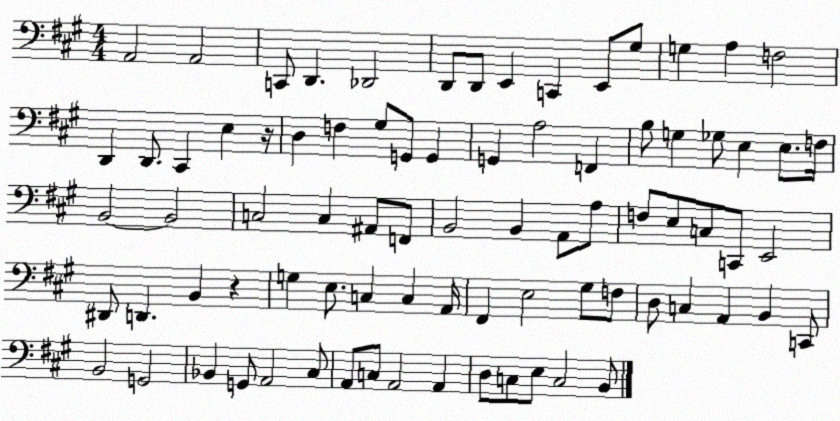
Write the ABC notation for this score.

X:1
T:
M:4/4
L:1/8
K:A clef=bass
A,,4 A,,4 | =C,, D,,3 _D,,4 | D,, D,, E,,2 =C,,2 E,, G, | =G,2 A,2 =F,4 |
D,,2 D,,3/2 C,,2 E,2 z/2 | D,2 =F,2 G, =G,, =G,,2 | =G,,2 A,4 =F,,2 | B, =G,2 _G, E,2 E,3/2 =F,/2 |
B,,4- B,,4 | =C,4 =C,2 ^A,, =F,, | B,,4 B,,2 A,, A, | =F, E, =C, =C,, E,,4 |
^D,, =D,,3 B,,2 z2 | =G,2 E,3/2 =C,2 =C,2 A,,/2 | F,,2 E,4 G, =F, | D, =C,2 A,,2 B,,2 =C,, |
B,,4 =G,,4 | _B,,2 =G,, A,,4 C, | A,, =C, A,,4 A,,2 | D, =C, E, =C,4 B,, |]